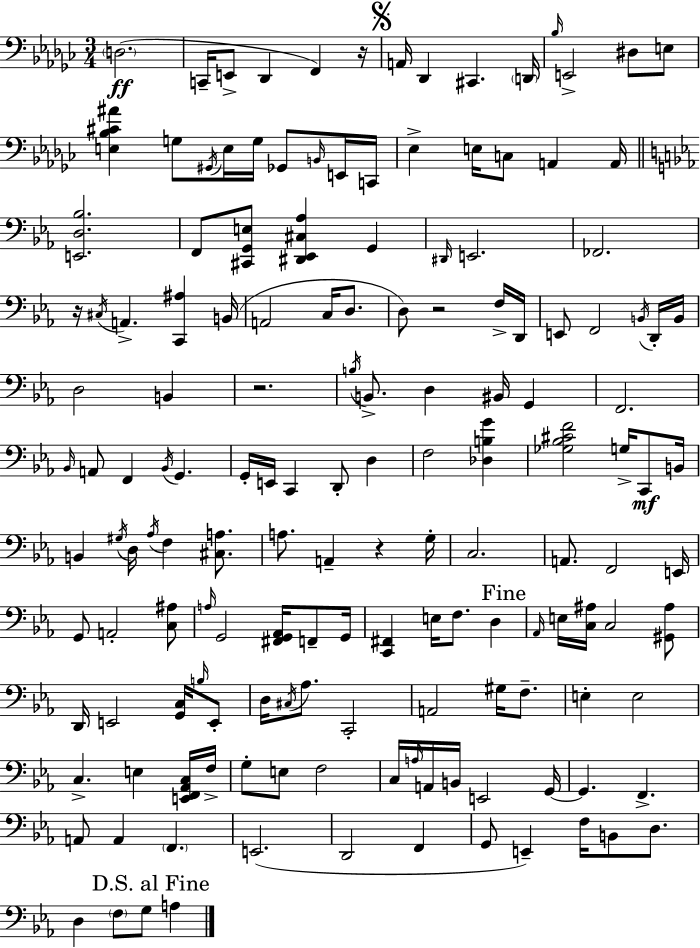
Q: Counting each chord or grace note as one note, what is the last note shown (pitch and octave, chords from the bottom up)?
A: A3